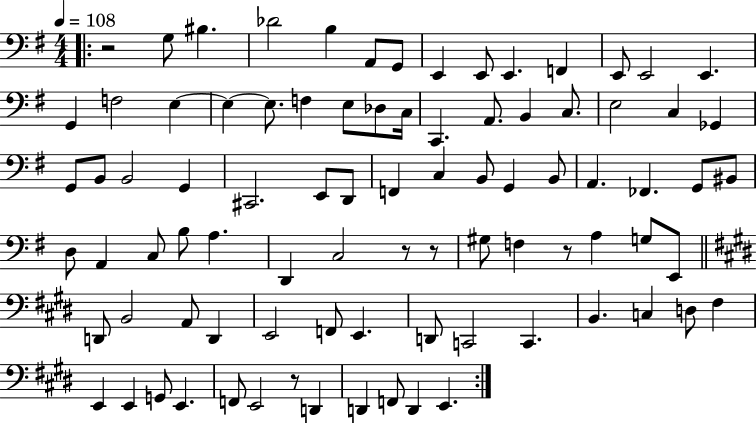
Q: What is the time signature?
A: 4/4